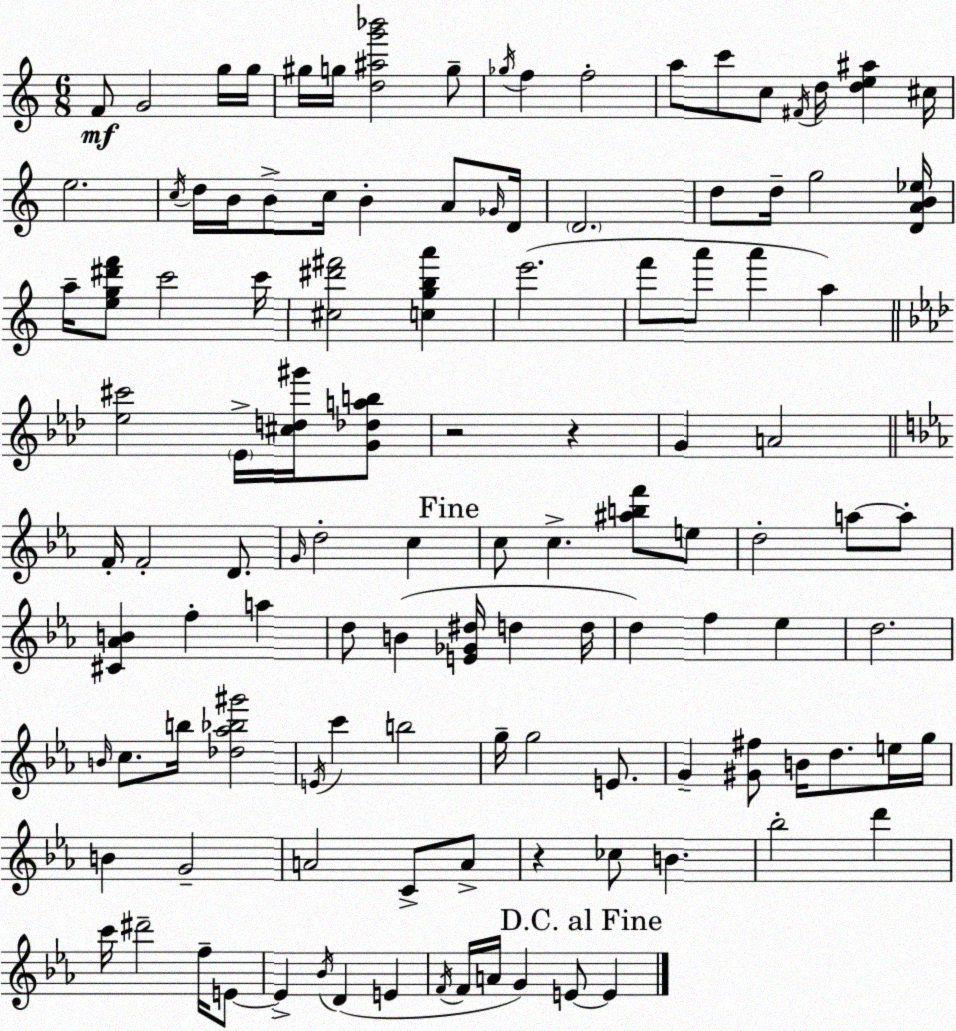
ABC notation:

X:1
T:
M:6/8
L:1/8
K:Am
!mf!F G4 g/2 g/2 | ^g/2 =g/2 [d^a=g'_b']4 !tenuto!=g | {/_g/2} f2 .f4 | a c' c {/^F/2} d/2 [de^a]2 ^c/2 |
e6 | {/c/2} d/2 B/2 !accent!B c/2 .B2 A {_G/2} D/2 | D6 | d !tenuto!d/2 g4 [DAB_e]/2 |
!tenuto!a/2 [eg^d'f'] c'4 c'/2 | [^c^d'^f']4 [=cgba']2 | (e'6 | f' a' a'2 a2) ||
K:Ab
[e^c']4 !accent!E/2 [^c=d^g']/2 [=G_d=a=b] | z4 z2 | G2 =A4 ||
K:Eb
.F/2 .F4 D3/2 | {G/2} .d4 c2 "^Fine"| c !accent!c3 [^a=bf'] =e | .d4 =a- .=a |
[^CA=B]2 .f2 =a2 | d (=B2 [=E_G^d]/2 =d2 =d/2 | d2) f2 e2 | d6 |
{=B/2} c3/2 =b/2 [_da_b^g']4 | {/=E/2} c'2 =b4 | !tenuto!g/2 g4 =E3/2 | !tenuto!G2 [^G^f] =B/2 d3/2 =e/2 =g/2 |
=B2 !tenuto!G4 | =A4 !accent!C !accent!=A | z2 _c =B3 | .b4 d'2 |
c'/2 !tenuto!^d'4 !tenuto!f/2 =E- | !accent!=E2 {/B/2} (D2 =E2 | {/F/2} F/2 =A/2 G2) =E- =E2 "^D.C. al Fine"|]